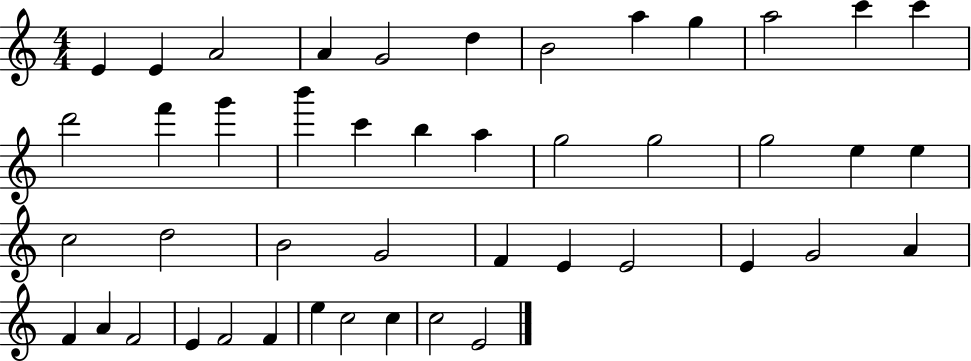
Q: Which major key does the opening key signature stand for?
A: C major